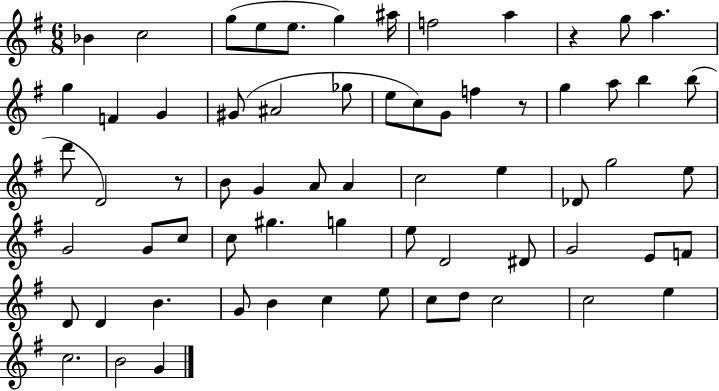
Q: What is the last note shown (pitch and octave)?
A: G4